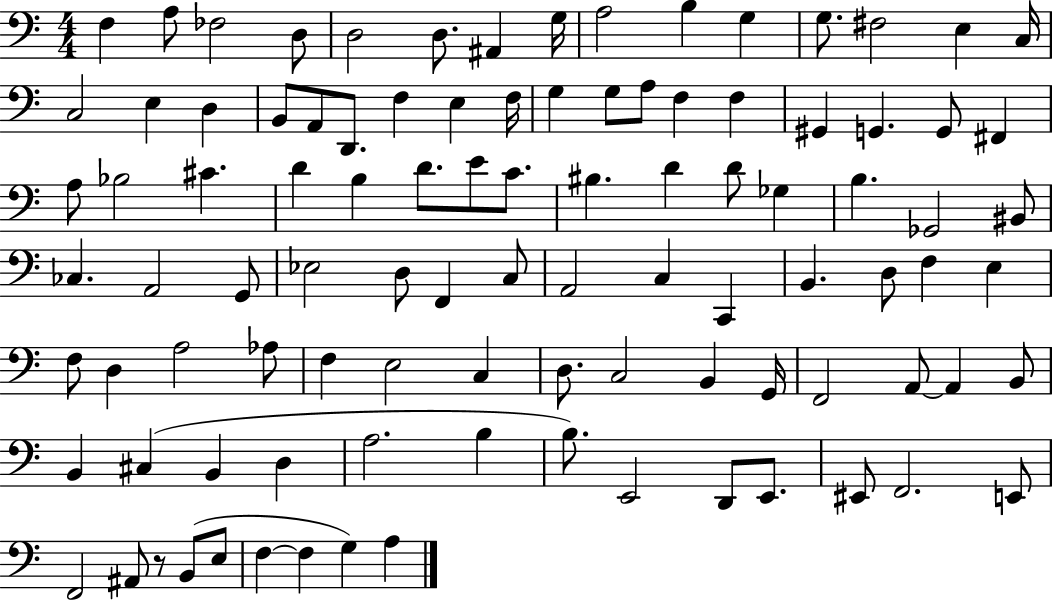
X:1
T:
M:4/4
L:1/8
K:C clef=bass
F,2 A, _F,4 D, | D,4 D,3/2 ^A,,2 G,/2 | A,4 B,2 G,2 | G,3/2 ^F,4 E,2 C,/2 |
C,4 E,2 D,2 | B,, A,, D,,3/2 F,2 E,2 F,/2 | G,2 G, A, F,2 F,2 | ^G,,2 =G,,3 =G,, ^F,,2 |
A, _B,4 ^C3 | D2 B,2 D3/2 E C3/2 | ^B,3 D2 D _G,2 | B,3 _G,,4 ^B,, |
_C,3 A,,4 G,, | _E,4 D, F,,2 C, | A,,4 C,2 C,,2 | B,,3 D, F,2 E,2 |
F, D,2 A,4 _A, | F,2 E,4 C,2 | D,3/2 C,4 B,,2 G,,/2 | F,,4 A,,- A,,2 B,, |
B,,2 (^C,2 B,,2 D,2 | A,6 B,2 | B,3/2) E,,4 D,, E,,3/2 | ^E,, F,,6 =E,, |
F,,4 ^A,, z (B,, E, | F,2- F,2 G,2) A,2 |]